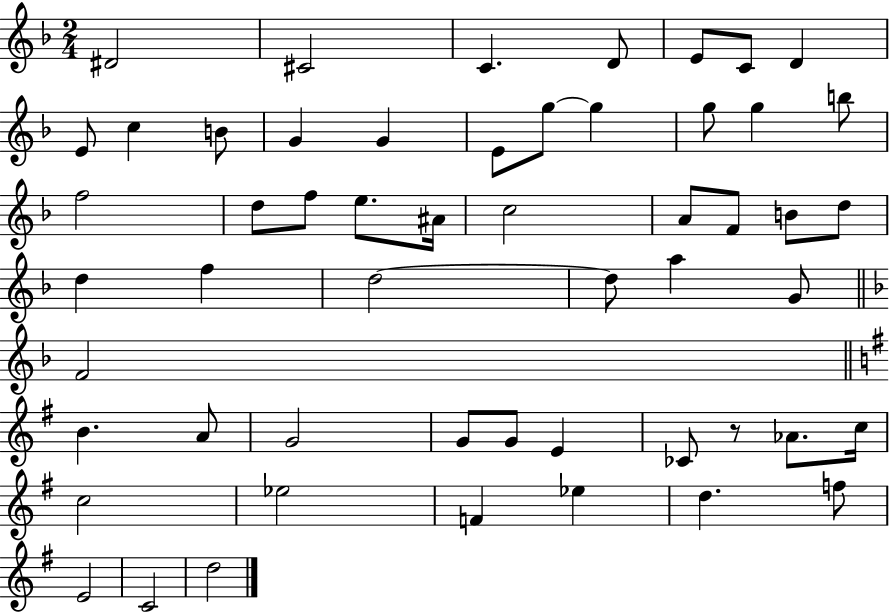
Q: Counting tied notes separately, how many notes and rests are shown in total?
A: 54